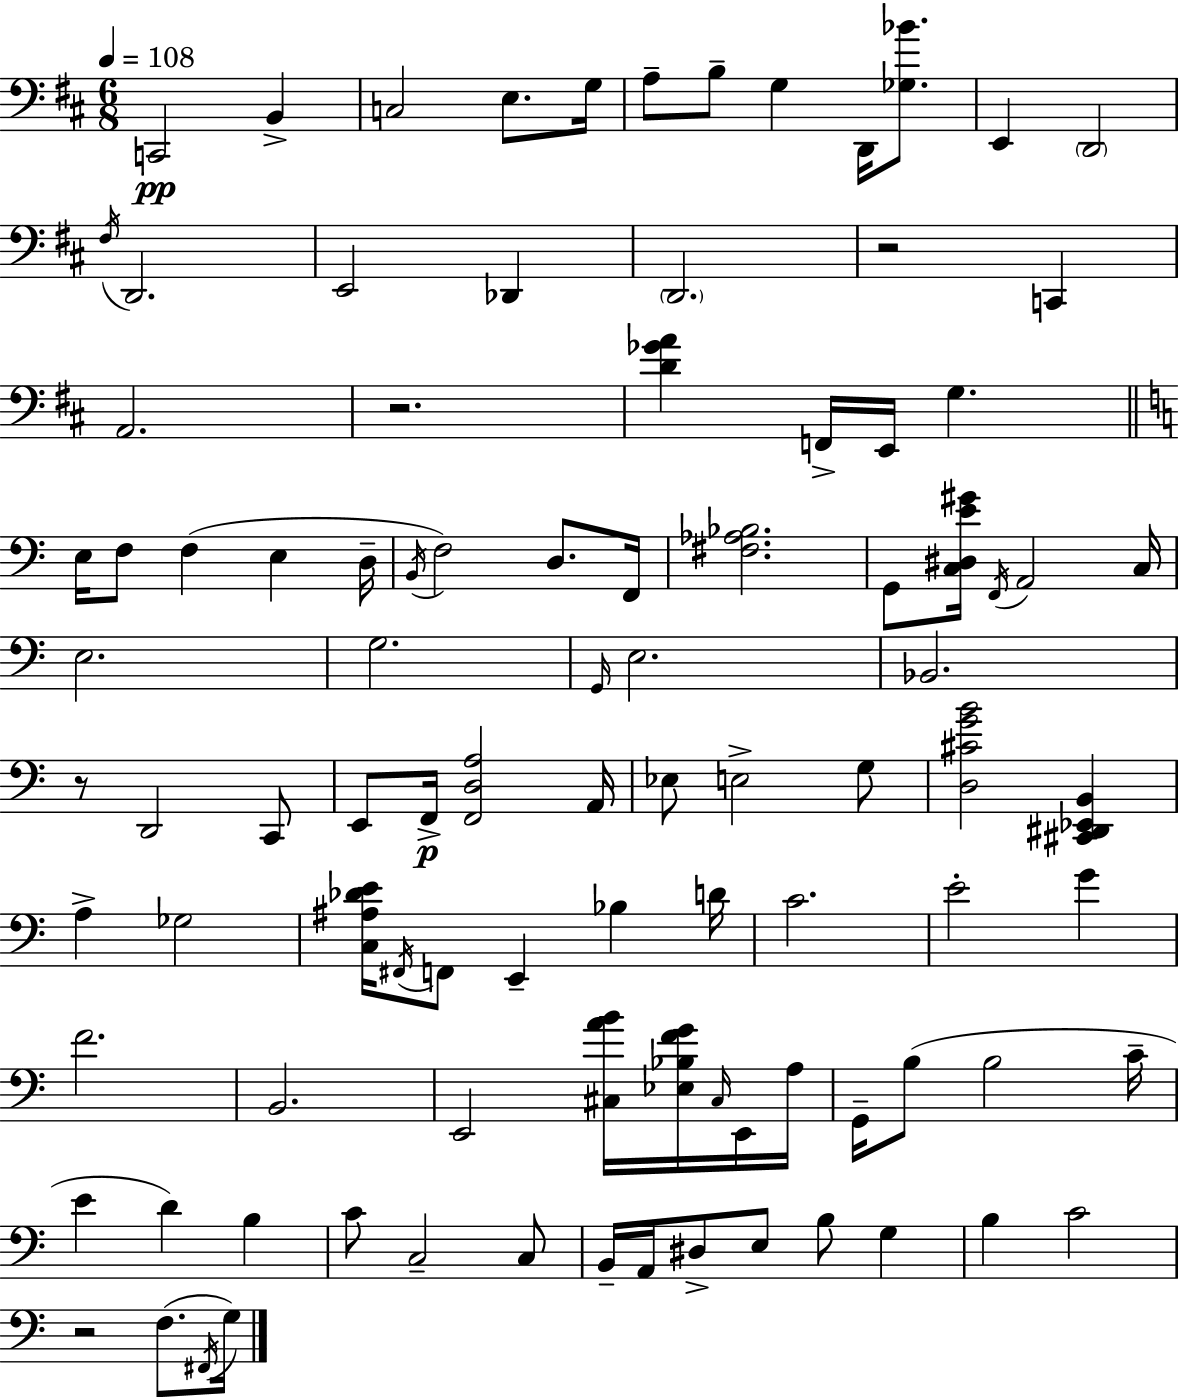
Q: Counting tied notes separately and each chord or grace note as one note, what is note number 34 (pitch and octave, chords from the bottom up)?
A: G2